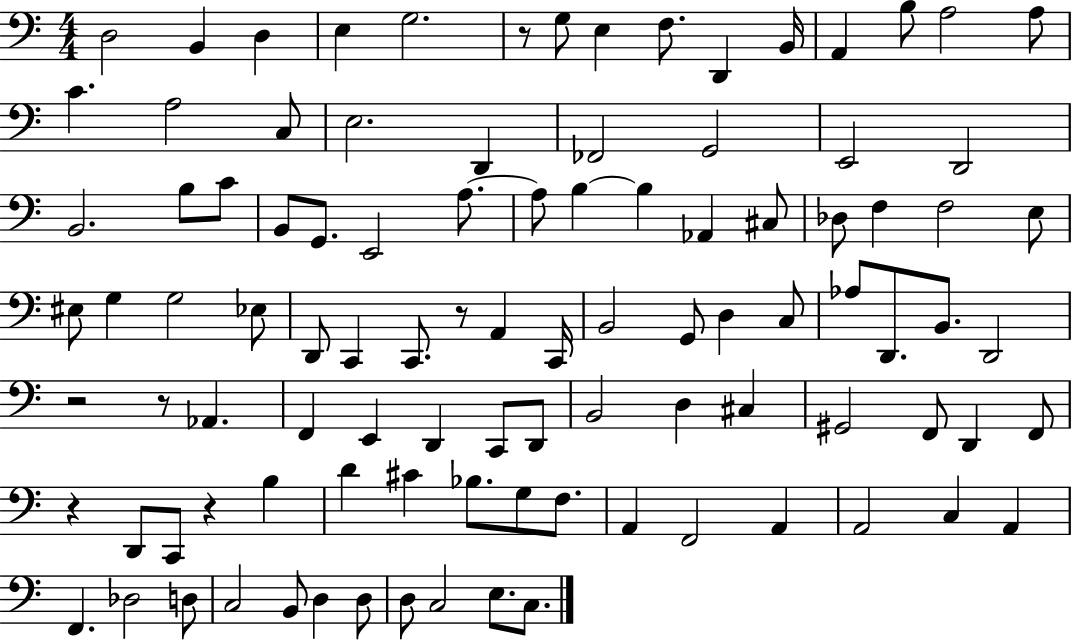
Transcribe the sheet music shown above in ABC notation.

X:1
T:
M:4/4
L:1/8
K:C clef=bass
D,4 B,,2 D,2 | E,2 G,6 | z G, E,2 F,3/2 D,,2 B,,/2 | A,,2 B, A,4 A, |
C3 A,4 C, | E,6 D,,2 | _F,,4 G,,4 | E,,4 D,,4 |
B,,6 B, C | B,, G,,3/2 E,,4 A,3/2- | A, B,2- B,2 _A,,2 ^C, | _D, F,2 F,4 E, |
^E, G,2 G,4 _E, | D,, C,,2 C,,3/2 z A,,2 C,,/2 | B,,4 G,, D,2 C, | _A, D,,3/2 B,,3/2 D,,4 |
z4 z _A,,3 | F,,2 E,,2 D,,2 C,, D,, | B,,4 D,2 ^C,2 | ^G,,4 F,, D,,2 F,, |
z2 D,, C,, z2 B,2 | D2 ^C2 _B,3/2 G, F,3/2 | A,,2 F,,4 A,,2 | A,,4 C,2 A,,2 |
F,,3 _D,4 =D, | C,4 B,, D,2 D, | D, C,4 E,3/2 C,3/2 |]